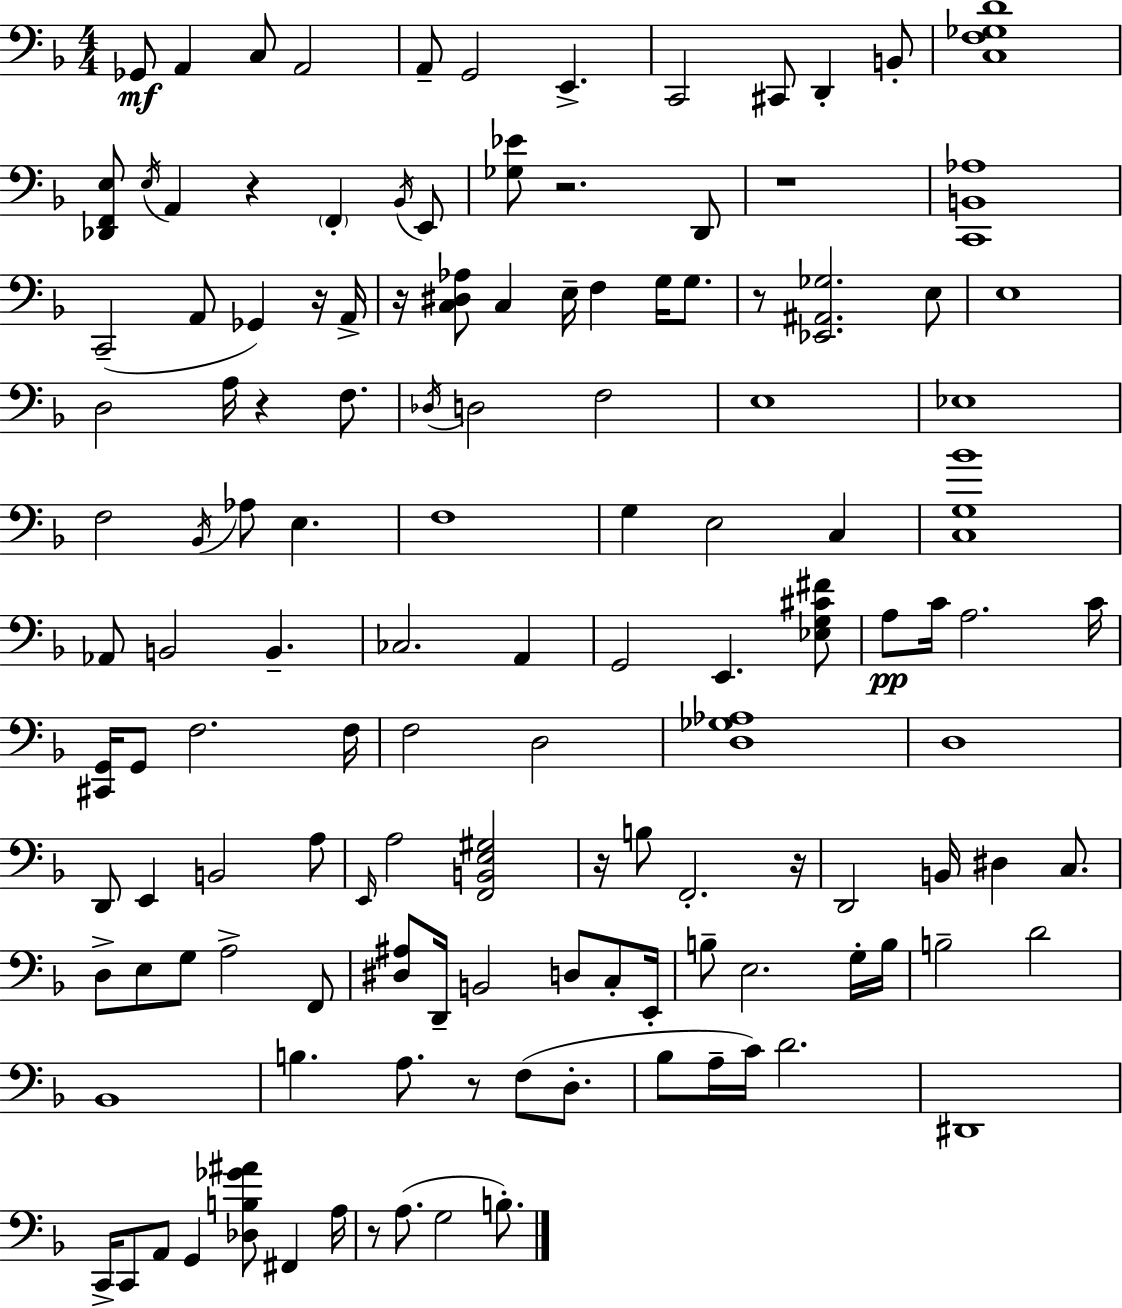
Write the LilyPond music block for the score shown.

{
  \clef bass
  \numericTimeSignature
  \time 4/4
  \key d \minor
  ges,8\mf a,4 c8 a,2 | a,8-- g,2 e,4.-> | c,2 cis,8 d,4-. b,8-. | <c f ges d'>1 | \break <des, f, e>8 \acciaccatura { e16 } a,4 r4 \parenthesize f,4-. \acciaccatura { bes,16 } e,8 | <ges ees'>8 r2. d,8 | r1 | <c, b, aes>1 | \break c,2--( a,8 ges,4) r16 a,16-> | r16 <c dis aes>8 c4 e16-- f4 g16 g8. | r8 <ees, ais, ges>2. e8 | e1 | \break d2 a16 r4 f8. | \acciaccatura { des16 } d2 f2 | e1 | ees1 | \break f2 \acciaccatura { bes,16 } aes8 e4. | f1 | g4 e2 c4 | <c g bes'>1 | \break aes,8 b,2 b,4.-- | ces2. a,4 | g,2 e,4. <ees g cis' fis'>8 | a8\pp c'16 a2. c'16 | \break <cis, g,>16 g,8 f2. f16 | f2 d2 | <d ges aes>1 | d1 | \break d,8 e,4 b,2 a8 | \grace { e,16 } a2 <f, b, e gis>2 | r16 b8 f,2.-. r16 | d,2 b,16 dis4 c8. | \break d8-> e8 g8 a2-> f,8 | <dis ais>8 d,16-- b,2 d8 c8-. e,16-. | b8-- e2. g16-. b16 | b2-- d'2 | \break bes,1 | b4. a8. r8 f8( d8.-. | bes8 a16-- c'16) d'2. | dis,1 | \break c,16-> c,8 a,8 g,4 <des b ges' ais'>8 fis,4 a16 | r8 a8.( g2 b8.-.) | \bar "|."
}